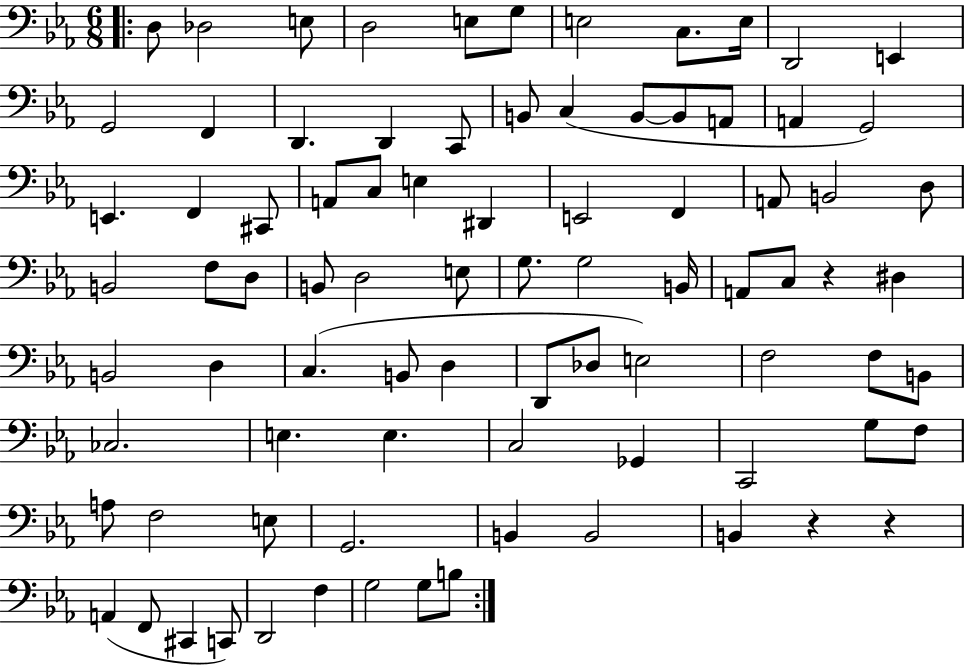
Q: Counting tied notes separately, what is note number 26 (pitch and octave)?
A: C#2